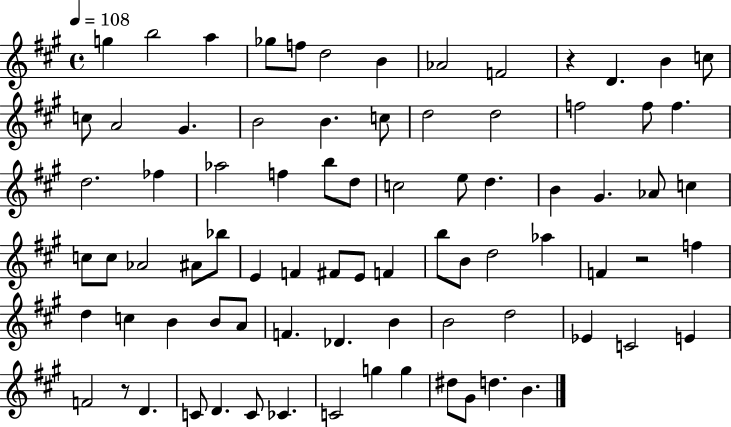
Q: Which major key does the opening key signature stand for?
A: A major